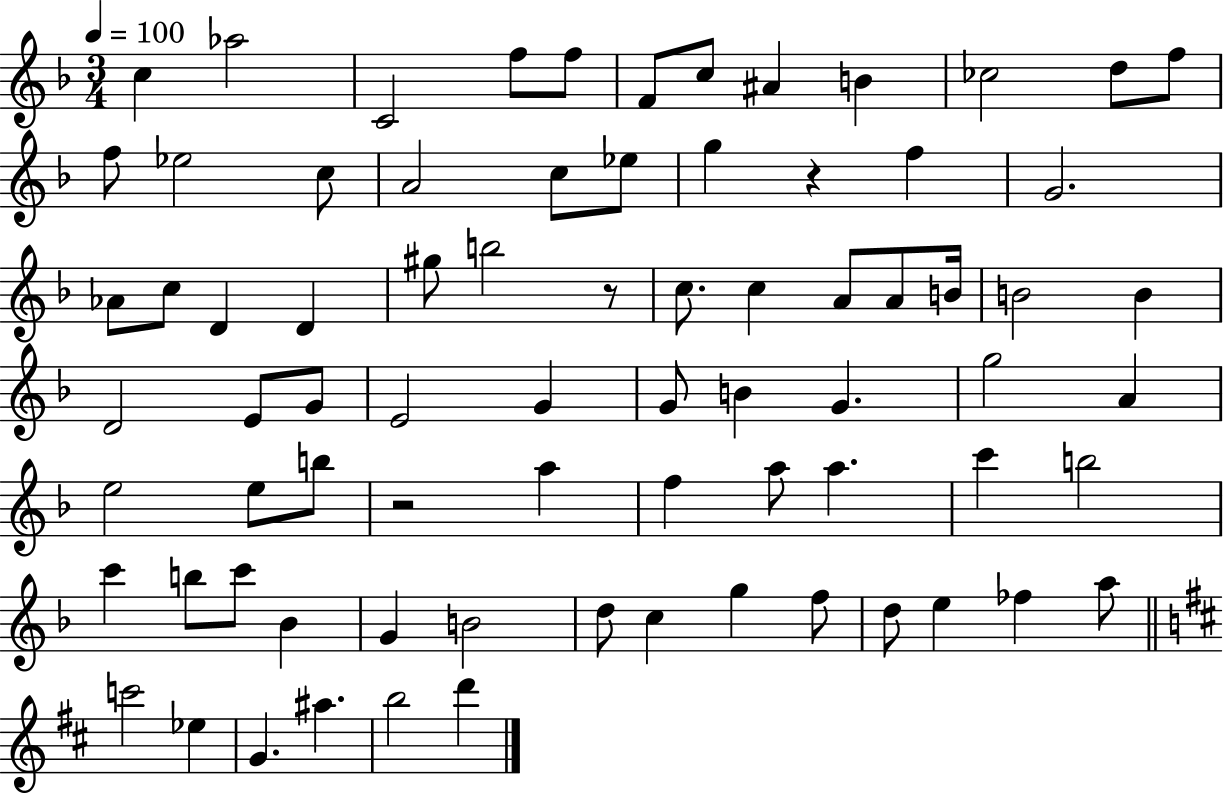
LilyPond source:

{
  \clef treble
  \numericTimeSignature
  \time 3/4
  \key f \major
  \tempo 4 = 100
  c''4 aes''2 | c'2 f''8 f''8 | f'8 c''8 ais'4 b'4 | ces''2 d''8 f''8 | \break f''8 ees''2 c''8 | a'2 c''8 ees''8 | g''4 r4 f''4 | g'2. | \break aes'8 c''8 d'4 d'4 | gis''8 b''2 r8 | c''8. c''4 a'8 a'8 b'16 | b'2 b'4 | \break d'2 e'8 g'8 | e'2 g'4 | g'8 b'4 g'4. | g''2 a'4 | \break e''2 e''8 b''8 | r2 a''4 | f''4 a''8 a''4. | c'''4 b''2 | \break c'''4 b''8 c'''8 bes'4 | g'4 b'2 | d''8 c''4 g''4 f''8 | d''8 e''4 fes''4 a''8 | \break \bar "||" \break \key d \major c'''2 ees''4 | g'4. ais''4. | b''2 d'''4 | \bar "|."
}